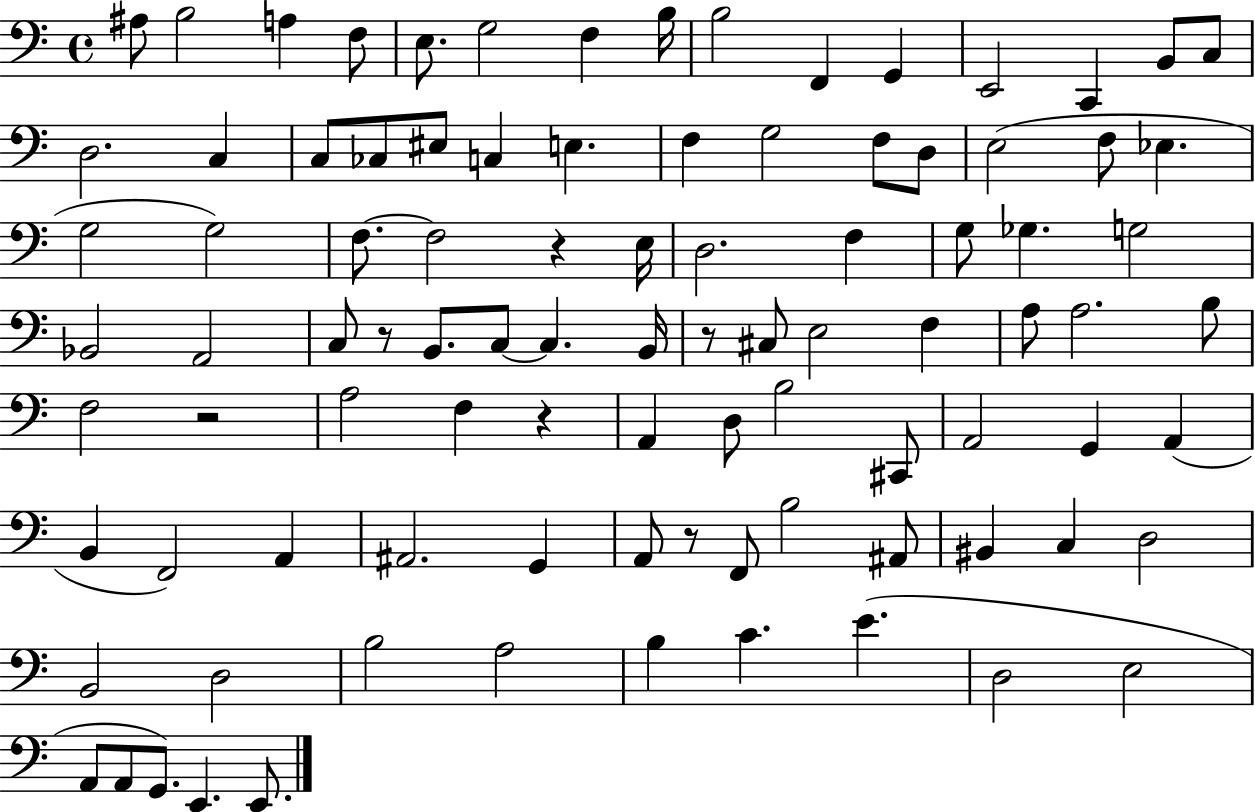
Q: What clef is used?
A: bass